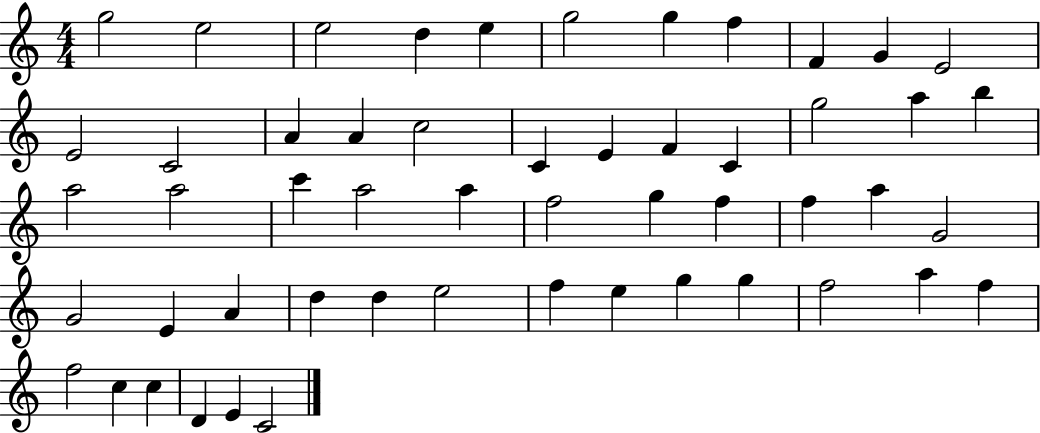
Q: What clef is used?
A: treble